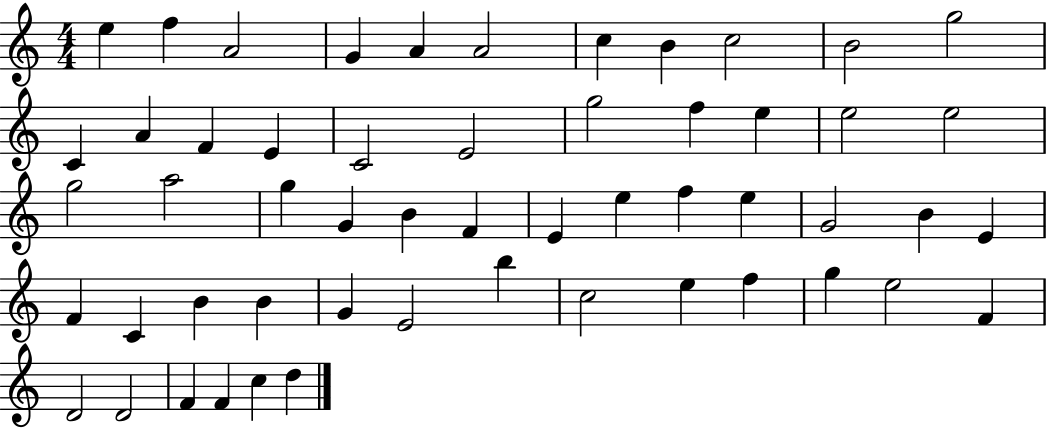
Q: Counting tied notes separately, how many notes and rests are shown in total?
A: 54